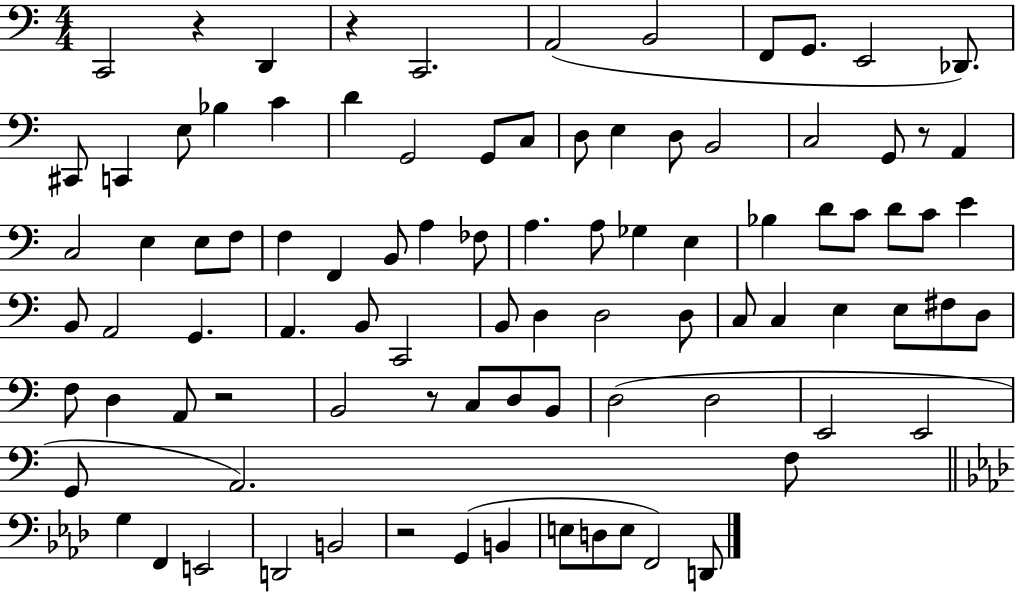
C2/h R/q D2/q R/q C2/h. A2/h B2/h F2/e G2/e. E2/h Db2/e. C#2/e C2/q E3/e Bb3/q C4/q D4/q G2/h G2/e C3/e D3/e E3/q D3/e B2/h C3/h G2/e R/e A2/q C3/h E3/q E3/e F3/e F3/q F2/q B2/e A3/q Fb3/e A3/q. A3/e Gb3/q E3/q Bb3/q D4/e C4/e D4/e C4/e E4/q B2/e A2/h G2/q. A2/q. B2/e C2/h B2/e D3/q D3/h D3/e C3/e C3/q E3/q E3/e F#3/e D3/e F3/e D3/q A2/e R/h B2/h R/e C3/e D3/e B2/e D3/h D3/h E2/h E2/h G2/e A2/h. F3/e G3/q F2/q E2/h D2/h B2/h R/h G2/q B2/q E3/e D3/e E3/e F2/h D2/e